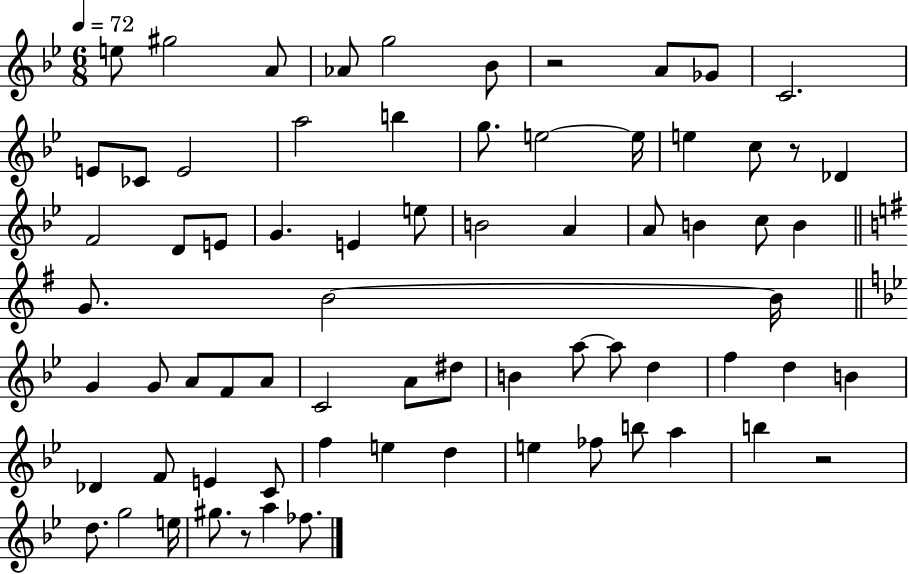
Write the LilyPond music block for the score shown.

{
  \clef treble
  \numericTimeSignature
  \time 6/8
  \key bes \major
  \tempo 4 = 72
  e''8 gis''2 a'8 | aes'8 g''2 bes'8 | r2 a'8 ges'8 | c'2. | \break e'8 ces'8 e'2 | a''2 b''4 | g''8. e''2~ e''16 | e''4 c''8 r8 des'4 | \break f'2 d'8 e'8 | g'4. e'4 e''8 | b'2 a'4 | a'8 b'4 c''8 b'4 | \break \bar "||" \break \key g \major g'8. b'2~ b'16 | \bar "||" \break \key bes \major g'4 g'8 a'8 f'8 a'8 | c'2 a'8 dis''8 | b'4 a''8~ a''8 d''4 | f''4 d''4 b'4 | \break des'4 f'8 e'4 c'8 | f''4 e''4 d''4 | e''4 fes''8 b''8 a''4 | b''4 r2 | \break d''8. g''2 e''16 | gis''8. r8 a''4 fes''8. | \bar "|."
}